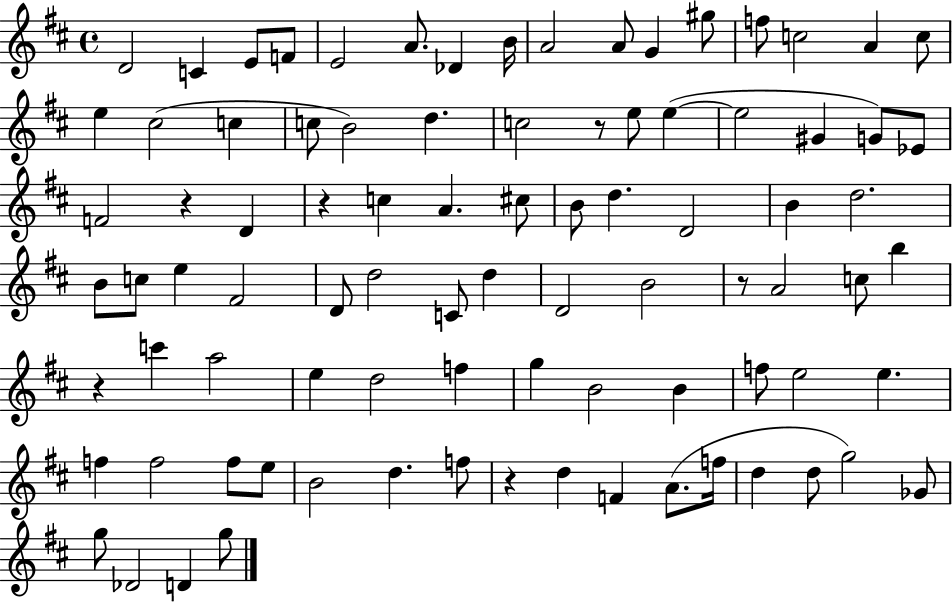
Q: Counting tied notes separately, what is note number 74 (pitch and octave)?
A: F5